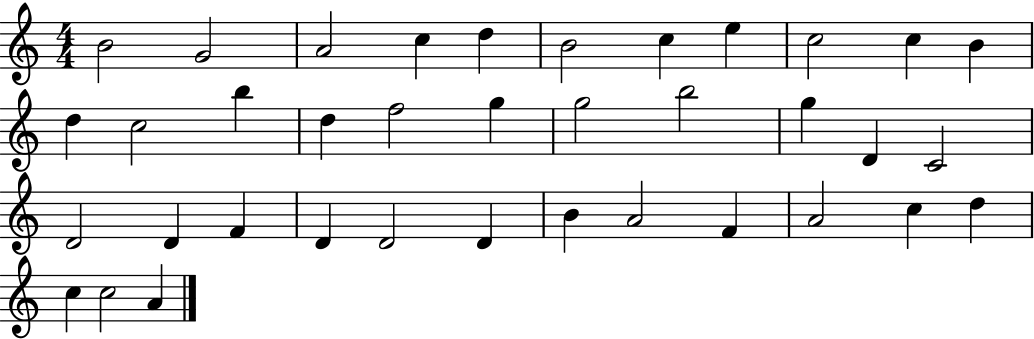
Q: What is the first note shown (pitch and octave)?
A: B4